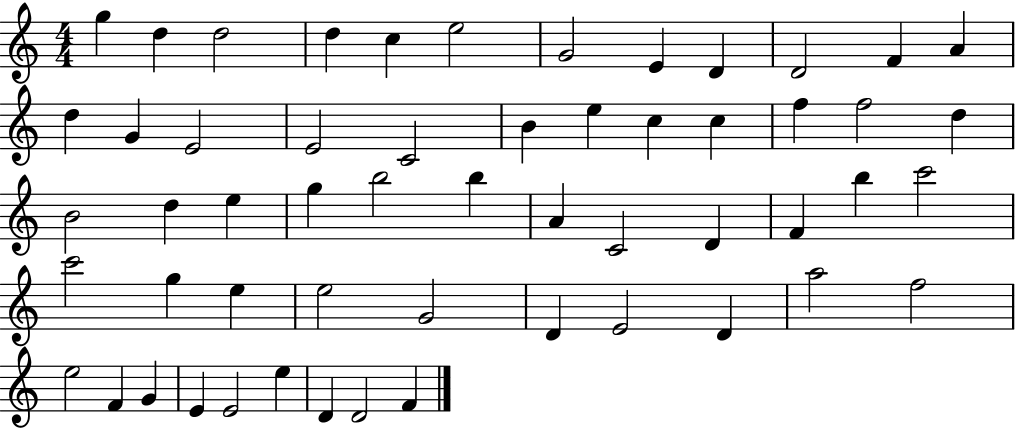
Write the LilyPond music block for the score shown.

{
  \clef treble
  \numericTimeSignature
  \time 4/4
  \key c \major
  g''4 d''4 d''2 | d''4 c''4 e''2 | g'2 e'4 d'4 | d'2 f'4 a'4 | \break d''4 g'4 e'2 | e'2 c'2 | b'4 e''4 c''4 c''4 | f''4 f''2 d''4 | \break b'2 d''4 e''4 | g''4 b''2 b''4 | a'4 c'2 d'4 | f'4 b''4 c'''2 | \break c'''2 g''4 e''4 | e''2 g'2 | d'4 e'2 d'4 | a''2 f''2 | \break e''2 f'4 g'4 | e'4 e'2 e''4 | d'4 d'2 f'4 | \bar "|."
}